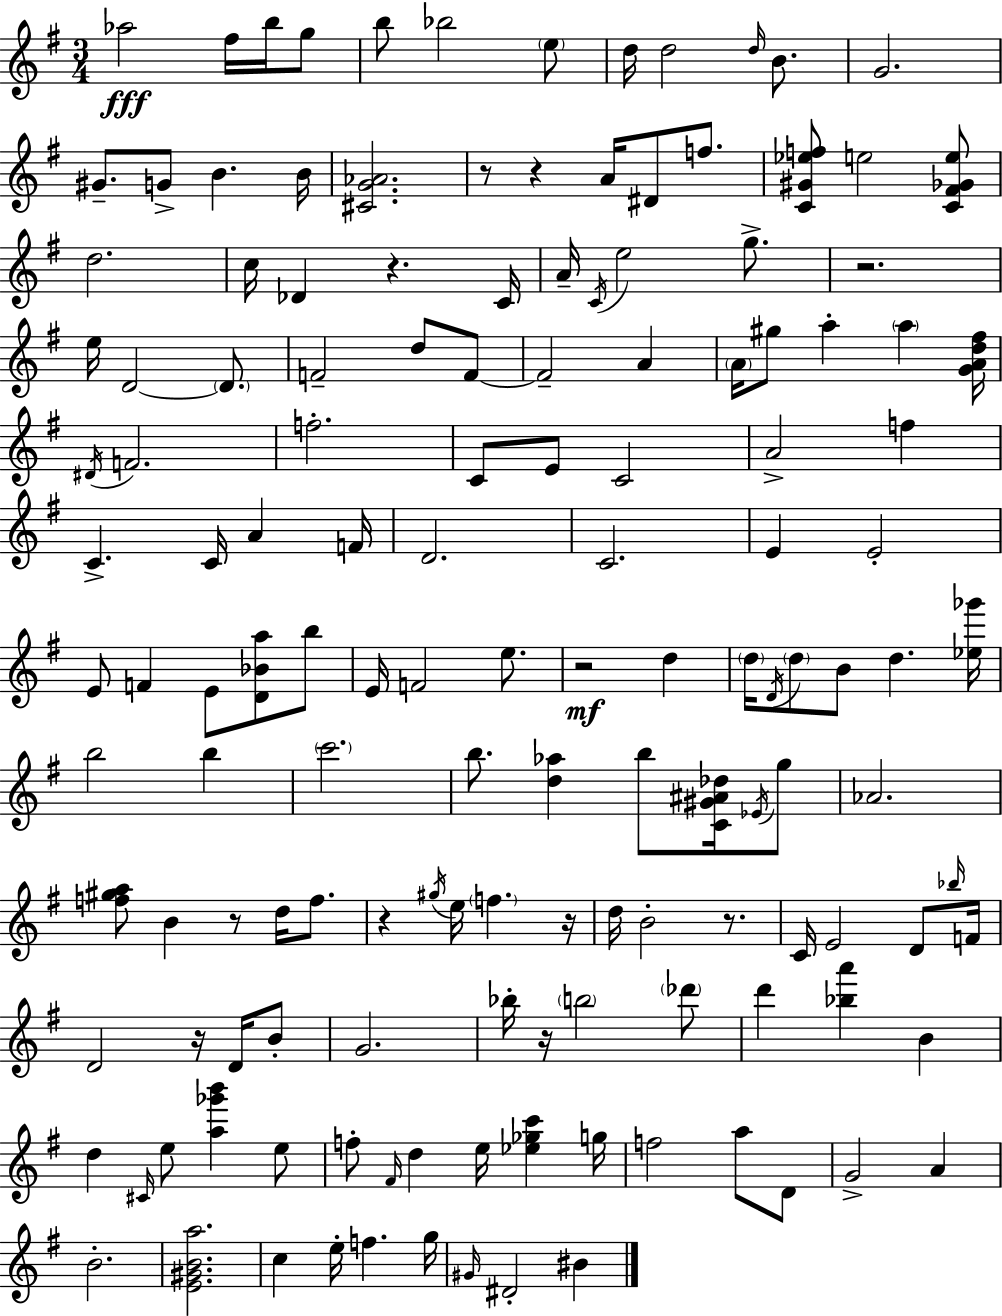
X:1
T:
M:3/4
L:1/8
K:G
!fff!_a4 f/2 b/2 g | b _b4 e | d/2 d4 {d/2} B3/2 | G6 |
!tenuto!^G3/2 !accent!=G B3 B/2 | [^CG_A]6 | z z2 A/2 ^D =f3/2 | [C^G_e=f] =e4 [C^F_G=e] |
d6 | c/2 _D2 z3 C/2 | !tenuto!A/2 {/C/2} e4 !accent!g3/2 | z6 |
e/2 D4- D3/2 | !tenuto!=F4 d =F- | !tenuto!=F4 A2 | A/2 ^g .a2 a2 [=GAdf]/2 |
{/^D/2} =F6 | .=f6 | C E C4 | !accent!A4 =f2 |
!accent!C3 C/2 A2 =F/2 | D6 | C6 | E2 .E4 |
E =F2 E [D_Ba] =b | E/2 =F4 e3/2 | !mf!z4 d2 | d/2 {/D/2} d B d3 [_e_g']/2 |
b4 b2 | c'6 | b3/2 [d_a]2 b [C^G^A_d]/2 {/_E/2} =g | _A6 |
[=f^ga] B2 z d/2 =f3/2 | z2 {/^g/2} e/2 =f3 z/2 | d/2 .B4 z3/2 | C/2 E4 D {_b/2} =F/2 |
D4 z/2 D/2 .B | G6 | ._b/2 z/2 =b4 _d' | d'2 [_ba']2 =B2 |
d2 {^C/2} e [a_g'b']2 e | .=f {^F/2} d2 e/2 [_e_gc']2 =g/2 | =f4 a D | !accent!G4 A2 |
.B6 | [E^GBa]6 | c2 .e/2 =f3 g/2 | {^G/2} .^D4 ^B2 |]